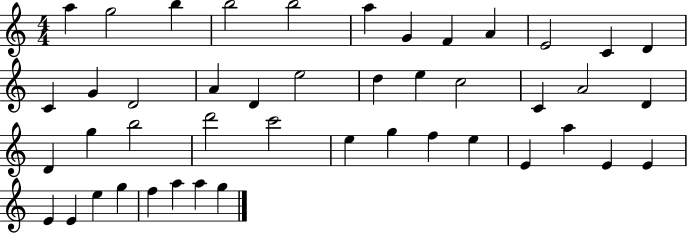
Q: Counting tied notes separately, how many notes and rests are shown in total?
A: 45